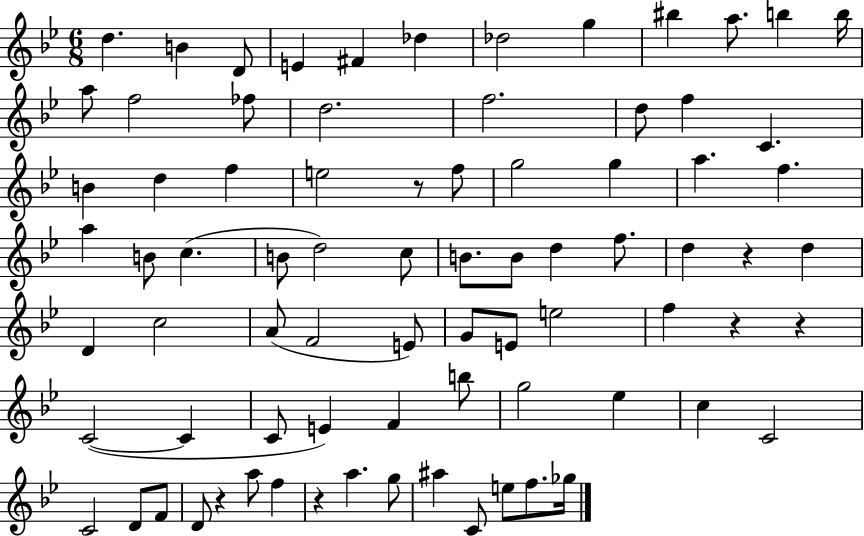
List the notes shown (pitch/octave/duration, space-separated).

D5/q. B4/q D4/e E4/q F#4/q Db5/q Db5/h G5/q B#5/q A5/e. B5/q B5/s A5/e F5/h Fb5/e D5/h. F5/h. D5/e F5/q C4/q. B4/q D5/q F5/q E5/h R/e F5/e G5/h G5/q A5/q. F5/q. A5/q B4/e C5/q. B4/e D5/h C5/e B4/e. B4/e D5/q F5/e. D5/q R/q D5/q D4/q C5/h A4/e F4/h E4/e G4/e E4/e E5/h F5/q R/q R/q C4/h C4/q C4/e E4/q F4/q B5/e G5/h Eb5/q C5/q C4/h C4/h D4/e F4/e D4/e R/q A5/e F5/q R/q A5/q. G5/e A#5/q C4/e E5/e F5/e. Gb5/s